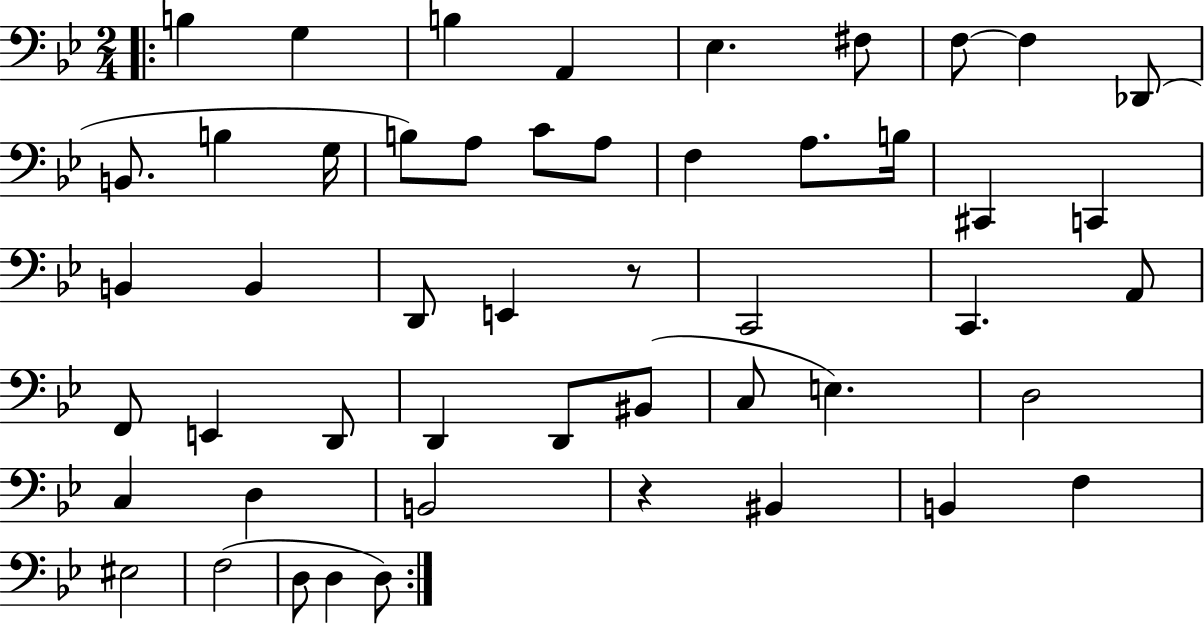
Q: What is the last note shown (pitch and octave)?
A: D3